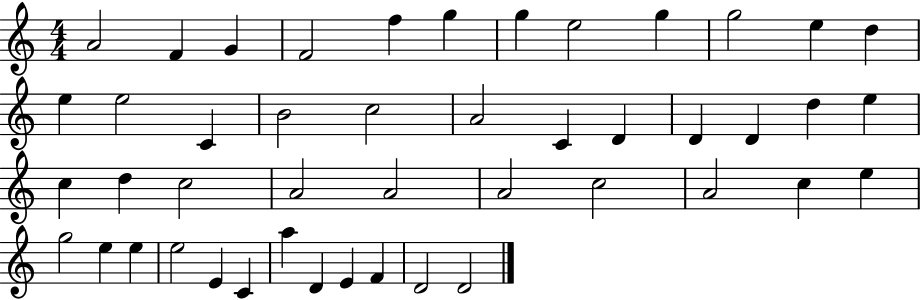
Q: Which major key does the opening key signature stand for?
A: C major